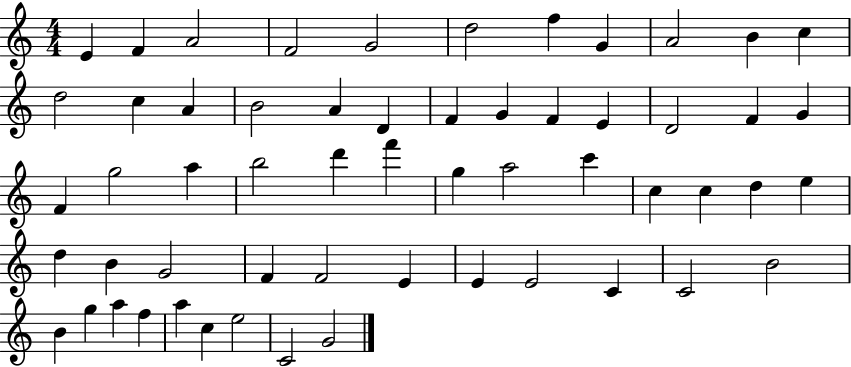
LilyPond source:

{
  \clef treble
  \numericTimeSignature
  \time 4/4
  \key c \major
  e'4 f'4 a'2 | f'2 g'2 | d''2 f''4 g'4 | a'2 b'4 c''4 | \break d''2 c''4 a'4 | b'2 a'4 d'4 | f'4 g'4 f'4 e'4 | d'2 f'4 g'4 | \break f'4 g''2 a''4 | b''2 d'''4 f'''4 | g''4 a''2 c'''4 | c''4 c''4 d''4 e''4 | \break d''4 b'4 g'2 | f'4 f'2 e'4 | e'4 e'2 c'4 | c'2 b'2 | \break b'4 g''4 a''4 f''4 | a''4 c''4 e''2 | c'2 g'2 | \bar "|."
}